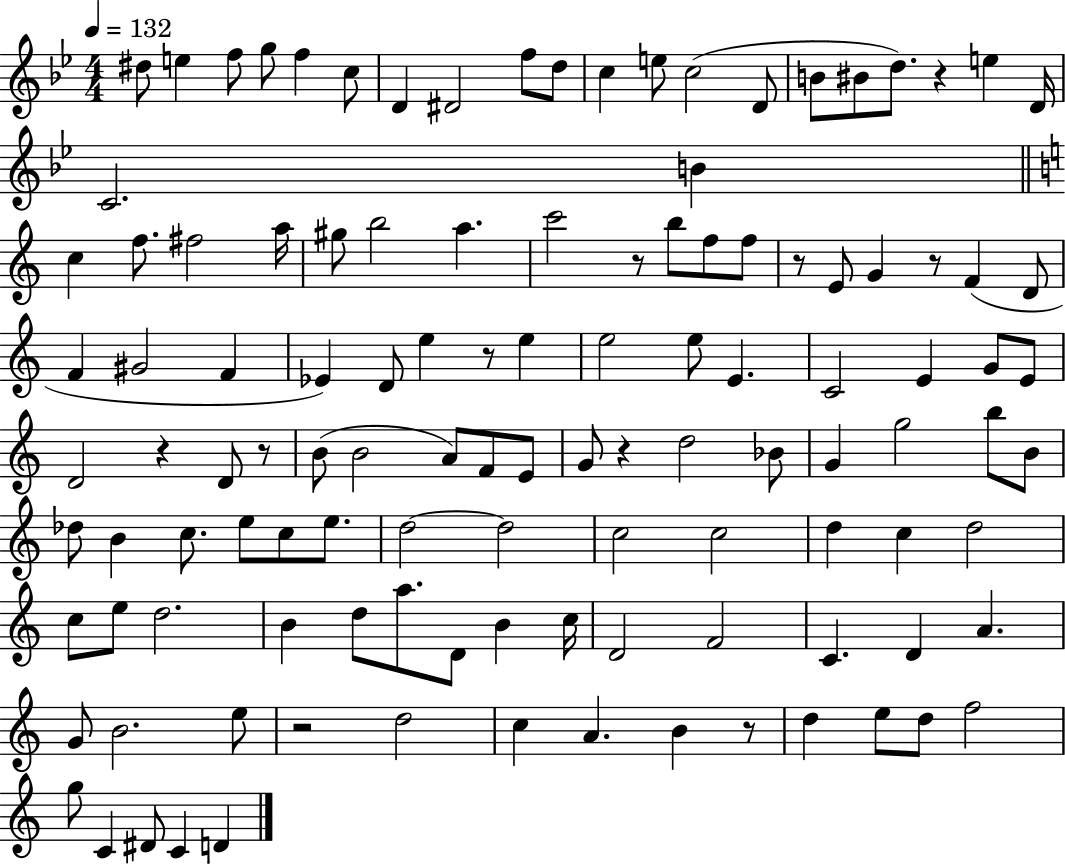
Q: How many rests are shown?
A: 10